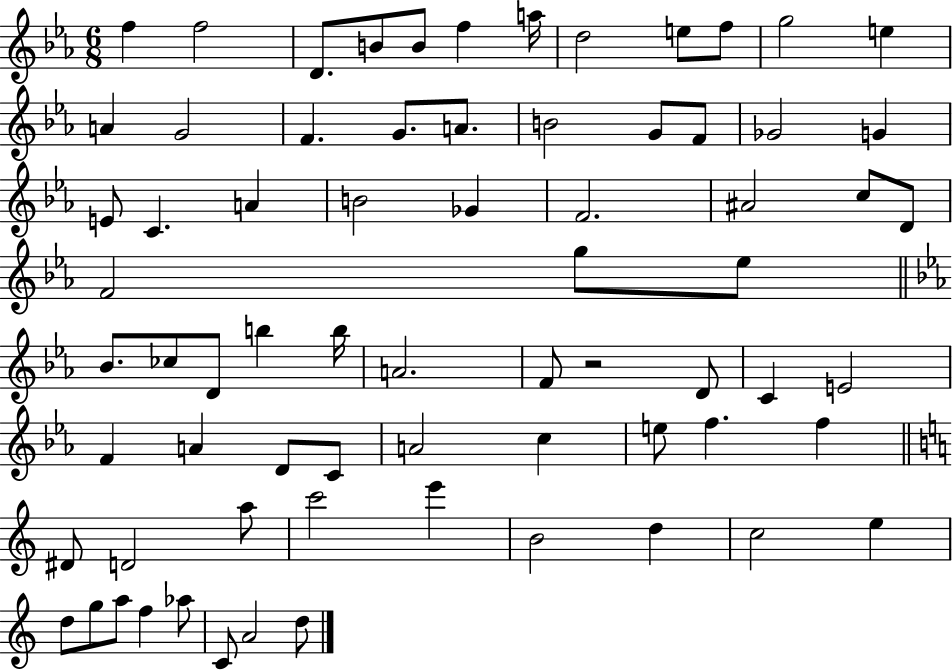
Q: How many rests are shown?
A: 1